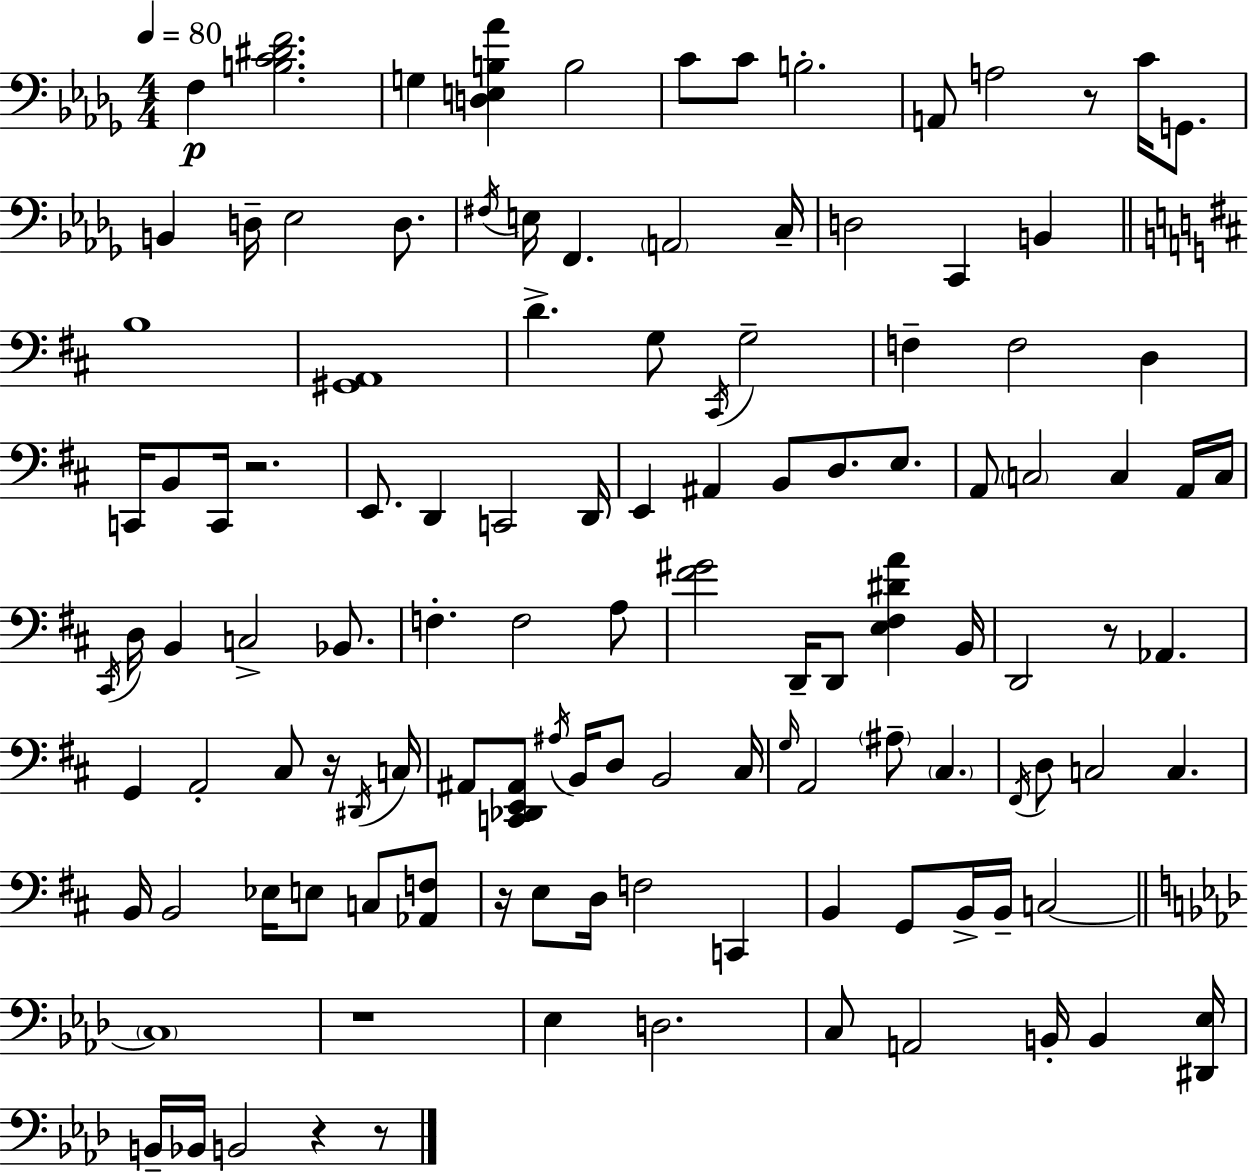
F3/q [B3,C4,D#4,F4]/h. G3/q [D3,E3,B3,Ab4]/q B3/h C4/e C4/e B3/h. A2/e A3/h R/e C4/s G2/e. B2/q D3/s Eb3/h D3/e. {F#3/s} E3/s F2/q. A2/h C3/s D3/h C2/q B2/q B3/w [G#2,A2]/w D4/q. G3/e {C#2/s} G3/h F3/q F3/h D3/q C2/s B2/e C2/s R/h. E2/e. D2/q C2/h D2/s E2/q A#2/q B2/e D3/e. E3/e. A2/e C3/h C3/q A2/s C3/s {C#2/s} D3/s B2/q C3/h Bb2/e. F3/q. F3/h A3/e [F#4,G#4]/h D2/s D2/e [E3,F#3,D#4,A4]/q B2/s D2/h R/e Ab2/q. G2/q A2/h C#3/e R/s {D#2/s} C3/s A#2/e [C2,Db2,E2,A#2]/e {A#3/s} B2/s D3/e B2/h C#3/s {G3/s} A2/h A#3/e C#3/q. {F#2/s} D3/e C3/h C3/q. B2/s B2/h Eb3/s E3/e C3/e [Ab2,F3]/e R/s E3/e D3/s F3/h C2/q B2/q G2/e B2/s B2/s C3/h C3/w R/w Eb3/q D3/h. C3/e A2/h B2/s B2/q [D#2,Eb3]/s B2/s Bb2/s B2/h R/q R/e